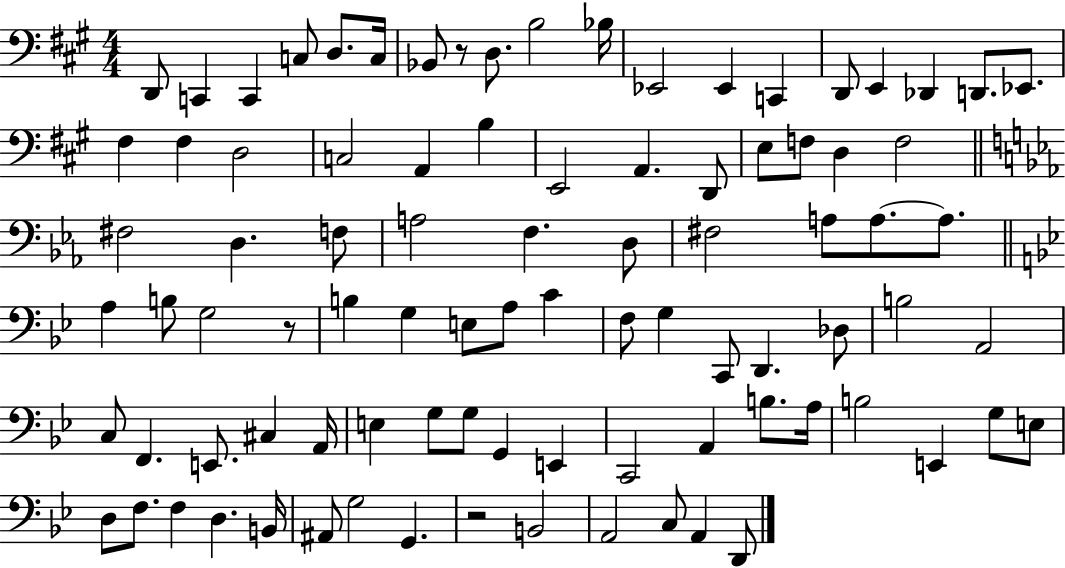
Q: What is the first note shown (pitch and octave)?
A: D2